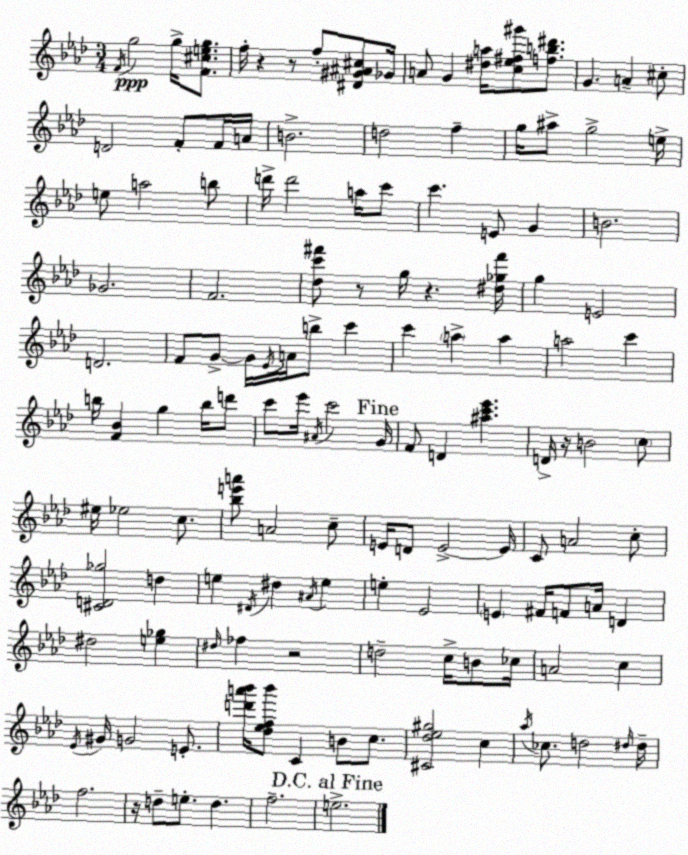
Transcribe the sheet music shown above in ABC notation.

X:1
T:
M:3/4
L:1/8
K:Fm
{/F/2} !ppp!g4 !accent!g/2 [F^c=eg]3/2 | .f/2 z2 z .f [^D^G^A^c] _G/2 | =A G2 [^d=a]/2 [ce^f^g'] [=f=b^d']3/2 | G3 !tenuto!=A2 .^c |
=D4 .F F/2 =A/2 | !accent!=B6 | =d4 !tenuto!f2 | g/2 !accent!^a !accent!g4 !accent!=e/2 |
=e =a4 =b | !accent!=d'/2 =d'4 =a/2 c' | c'3 =E G2 | =B6 |
_G6 | F6 | [dc'^f'] z g/2 z3 [^d_g^f']/2 | g2 =E4 |
=D6 | F !accent!G- G/2 {/E/2} =A/2 !accent!=b c'2 | c'2 !accent!=a2 =a2 | =a4 c'2 |
=b/2 [F_B]2 g2 =b/2 =d' | c' e'/2 {/^A/2} c'4 G/2 "^Fine"| F =D2 [^ac'e']3 | !accent!=D/2 z/2 =B4 c |
^e/2 _e4 c3/2 | [b=e'=a'] =A4 !tenuto!c | =E/2 =D !accent!=E4- =E/2 | C =A4 .c |
[^C=D_g]4 =d2 | =e2 {/^D/2} ^d2 {/^A/2} =e2 | .=e2 _E4 | =E2 ^F/2 =F =A/2 =D2 |
^d4 [=e_g]2 | {^d/2} _f2 z4 | !tenuto!=d4 !accent!c/2 =B _c/2 | =A4 c2 |
{/E/2} ^G/2 =G4 .=E3/2 | [=d'=a'b']/2 [_defb'] C2 =B c3/2 | [^Cde^g]4 =c2 | {/a/2} _c3/2 =d4 {^d/2} !tenuto!^d/2 |
f6 | z/2 !tenuto!=d .=e3/2 =d3 | !tenuto!f6 | !accent!=e6 "^D.C. al Fine"|]